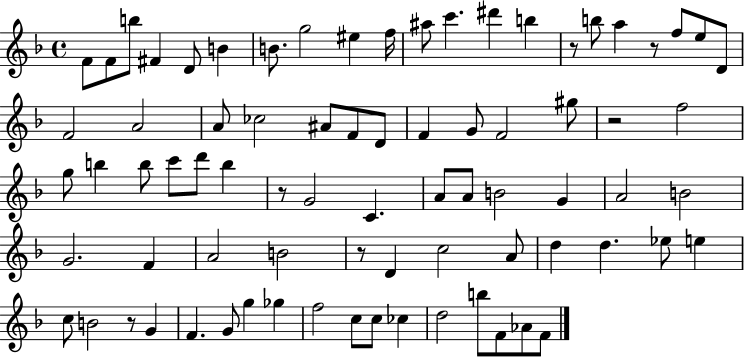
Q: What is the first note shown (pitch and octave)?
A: F4